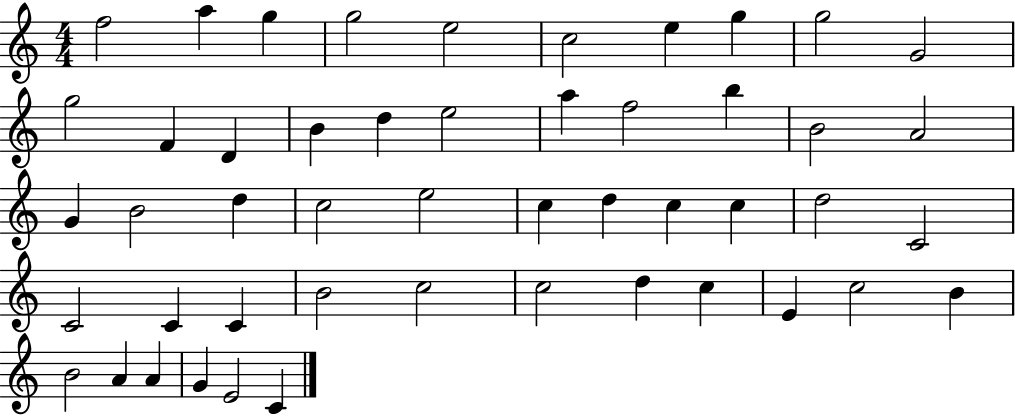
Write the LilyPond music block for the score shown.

{
  \clef treble
  \numericTimeSignature
  \time 4/4
  \key c \major
  f''2 a''4 g''4 | g''2 e''2 | c''2 e''4 g''4 | g''2 g'2 | \break g''2 f'4 d'4 | b'4 d''4 e''2 | a''4 f''2 b''4 | b'2 a'2 | \break g'4 b'2 d''4 | c''2 e''2 | c''4 d''4 c''4 c''4 | d''2 c'2 | \break c'2 c'4 c'4 | b'2 c''2 | c''2 d''4 c''4 | e'4 c''2 b'4 | \break b'2 a'4 a'4 | g'4 e'2 c'4 | \bar "|."
}